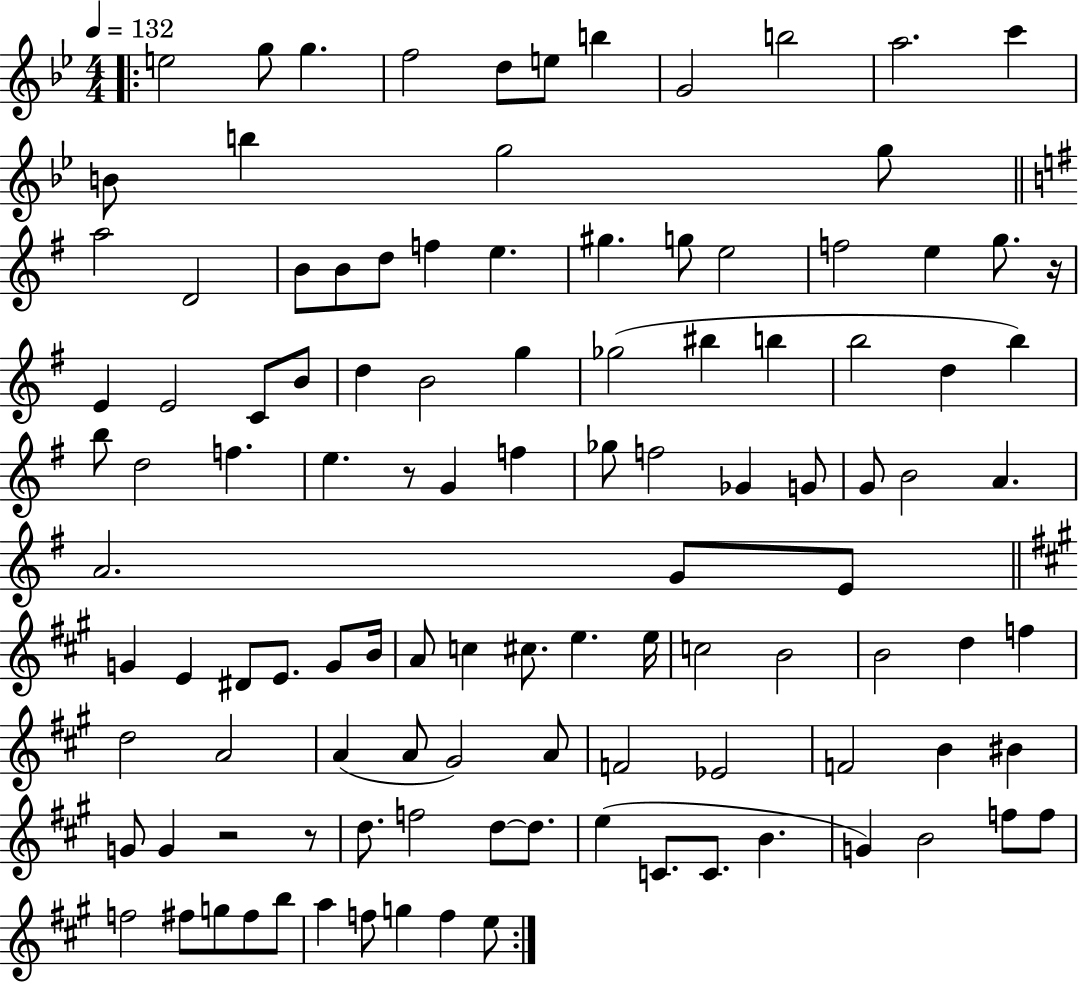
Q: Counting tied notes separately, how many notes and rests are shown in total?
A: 112